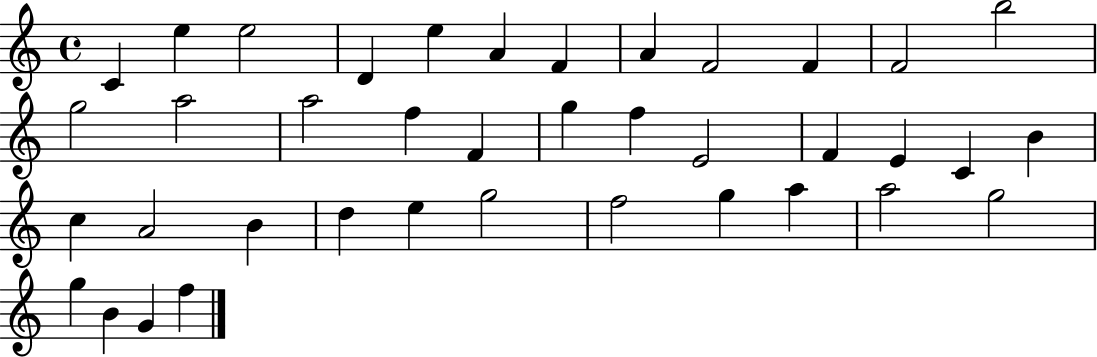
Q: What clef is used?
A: treble